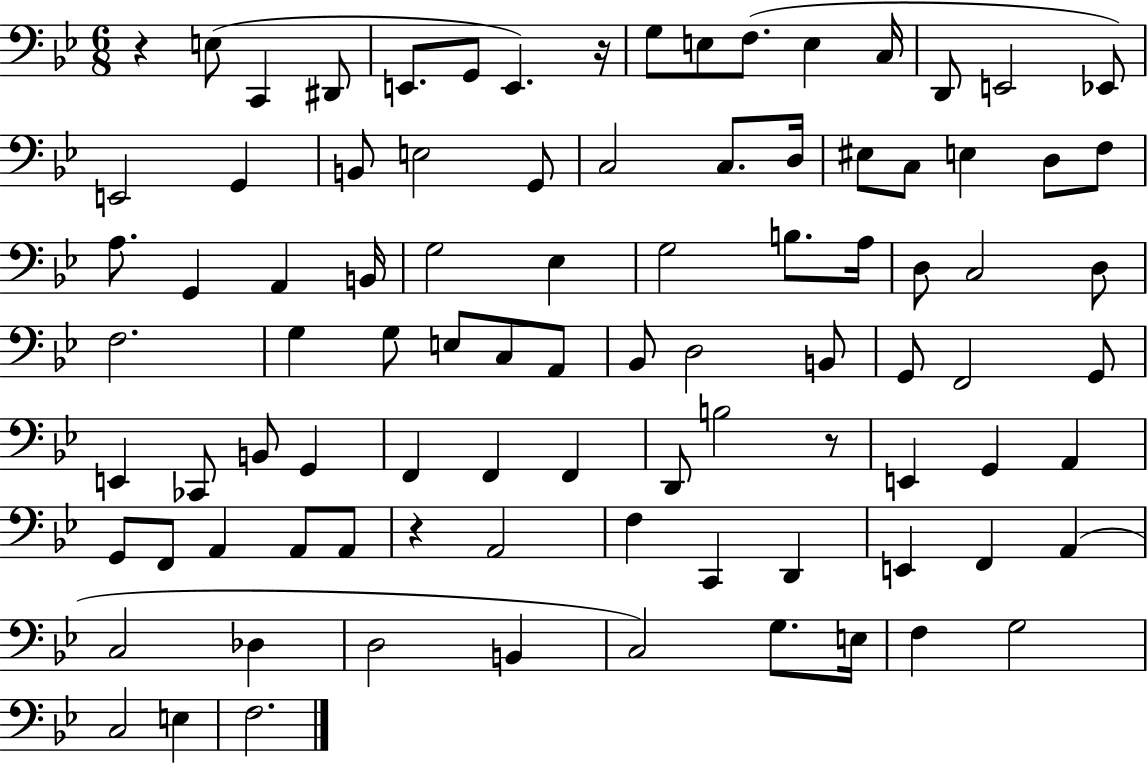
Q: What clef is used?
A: bass